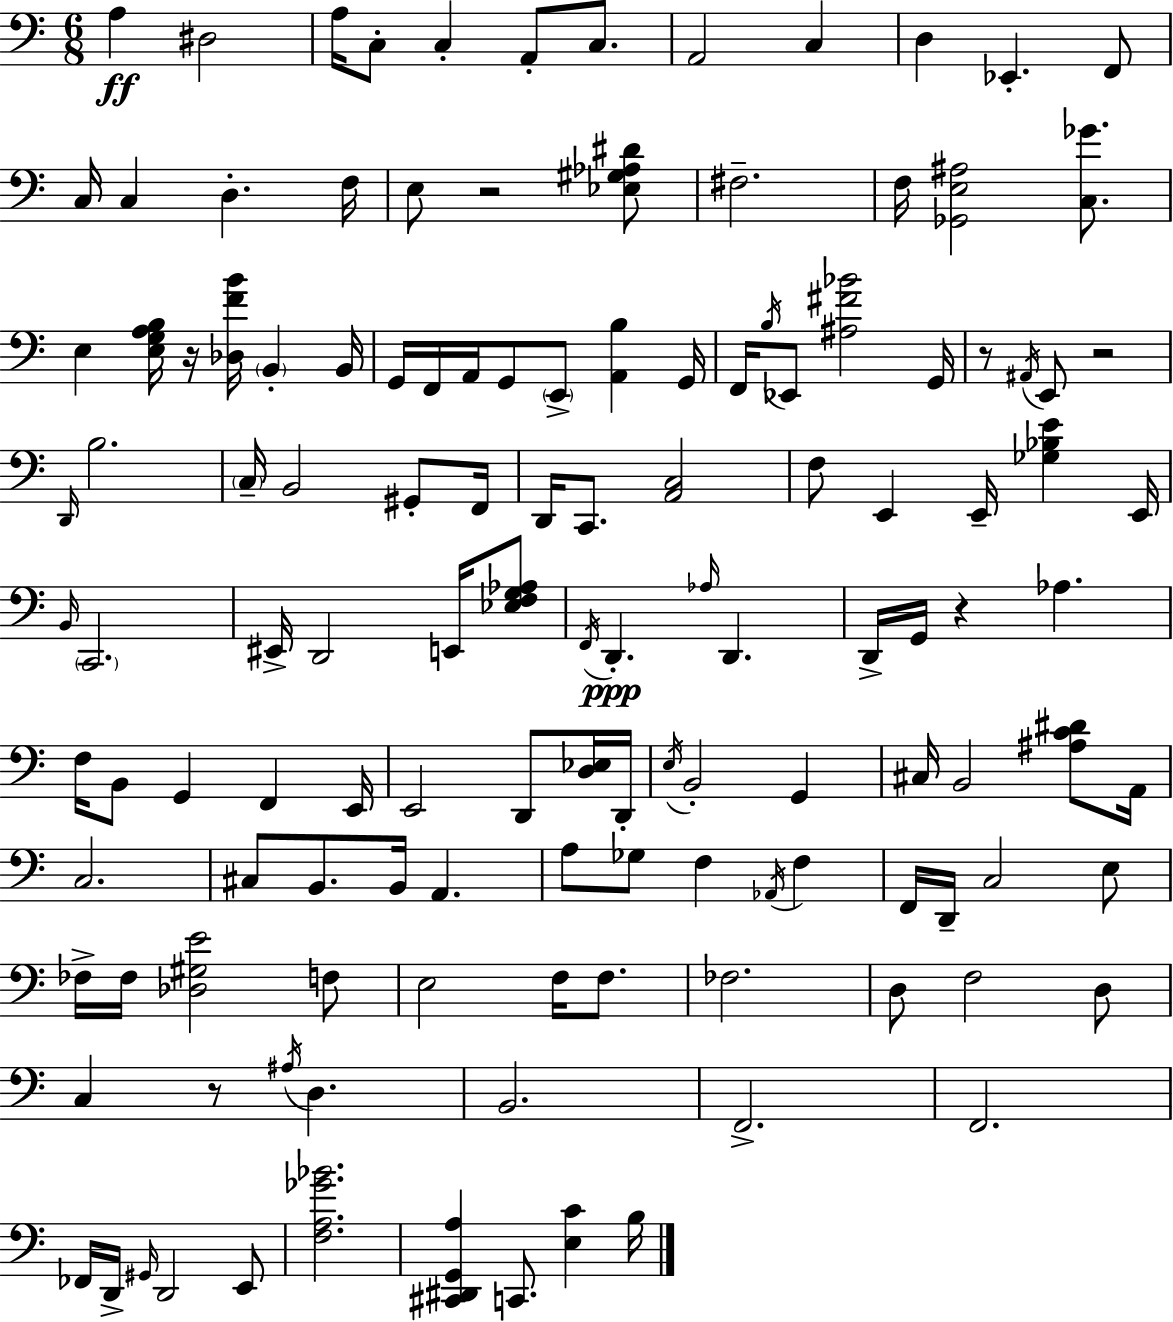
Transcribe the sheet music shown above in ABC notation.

X:1
T:
M:6/8
L:1/8
K:C clef=bass
!ff!A,2 ^D,4 | A,/2 .C, .C,2 .A,, C,3/2 | A,,4 C,2 | D,2 ._E,,3 F,, |
C,/2 C,2 .D,3 F,/2 | E, z4 [_E,^G,_A,^D] | !tenuto!^F,6 | F,/2 [_G,,E,^A,]4 [C,_G]3/2 |
E,2 [E,G,A,B,]/2 z/2 [_D,FB]/2 .B,,2 B,,/2 | G,,/2 F,,/2 A,,/2 G,, !accent!E,, [A,,B,]2 G,,/2 | F,,/2 {/B,/2} _E,, [^A,^F_B]4 G,,/2 | z {/^A,,/2} E,, z4 |
{D,,/2} B,6 | !tenuto!C,/2 B,,4 .^G,, F,,/2 | D,,/2 C,,3/2 [A,,C,]4 | F, E,,2 !tenuto!E,,/2 [_G,_B,E]2 E,,/2 |
{B,,/2} C,,6 | !accent!^E,,/2 D,,4 =E,,/2 [_E,F,G,_A,] | {/F,,/2} !ppp!.D,,3 {_A,/2} D,,3 | !accent!D,,/2 G,,/2 z2 _A,3 |
F,/2 B,, G,,2 F,,2 E,,/2 | E,,4 D,, [D,_E,]/2 .D,,/2 | {/E,/2} .B,,4 G,,2 | ^C,/2 B,,4 [^A,=C^D] =A,,/2 |
C,6 | ^C, B,,3/2 B,,/2 A,,3 | A, _G, F,2 {/_A,,/2} F,2 | F,,/2 !tenuto!D,,/2 C,4 E, |
!accent!_F,/2 _F,/2 [_D,^G,E]4 =F, | E,4 F,/2 F,3/2 | _F,6 | D, F,4 D, |
C,2 z {/^A,/2} D,3 | B,,6 | !accent!F,,6 | F,,6 |
_F,,/2 !accent!D,,/2 {^G,,/2} D,,4 E,, | [F,A,_G_B]6 | [^C,,^D,,G,,A,]2 =C,,3/2 [E,=C]2 B,/2 |]